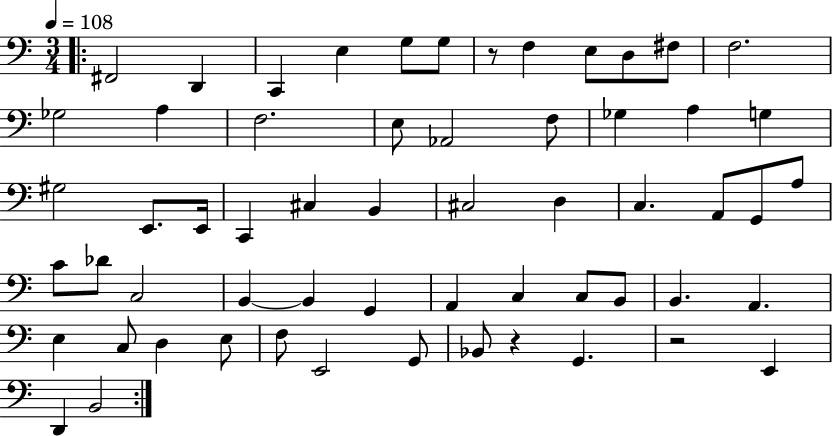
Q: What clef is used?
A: bass